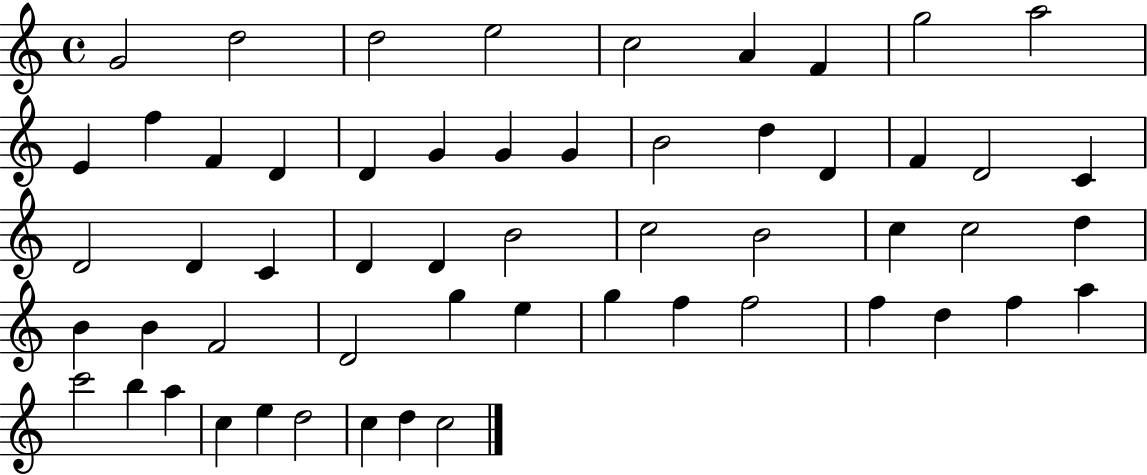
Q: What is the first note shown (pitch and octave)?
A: G4